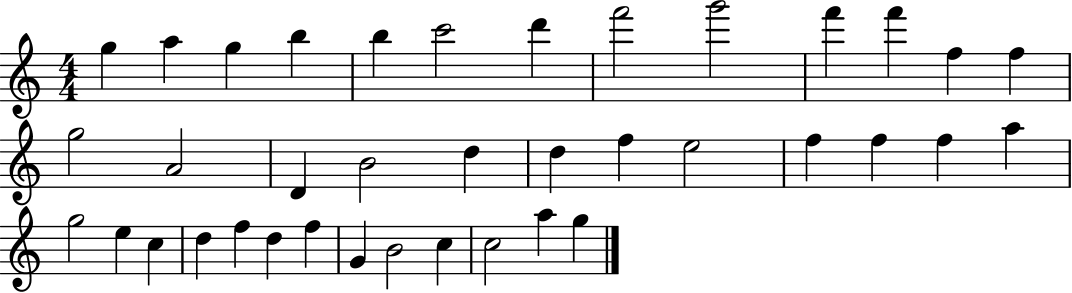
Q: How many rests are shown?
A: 0